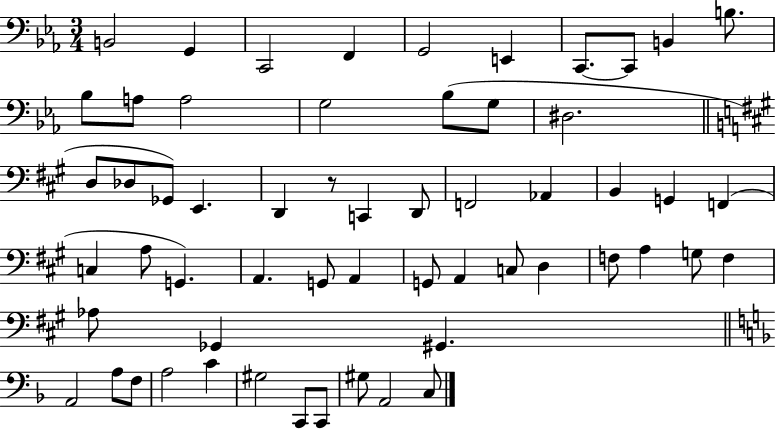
{
  \clef bass
  \numericTimeSignature
  \time 3/4
  \key ees \major
  b,2 g,4 | c,2 f,4 | g,2 e,4 | c,8.~ c,8 b,4 b8. | \break bes8 a8 a2 | g2 bes8( g8 | dis2. | \bar "||" \break \key a \major d8 des8 ges,8) e,4. | d,4 r8 c,4 d,8 | f,2 aes,4 | b,4 g,4 f,4( | \break c4 a8 g,4.) | a,4. g,8 a,4 | g,8 a,4 c8 d4 | f8 a4 g8 f4 | \break aes8 ges,4 gis,4. | \bar "||" \break \key f \major a,2 a8 f8 | a2 c'4 | gis2 c,8 c,8 | gis8 a,2 c8 | \break \bar "|."
}